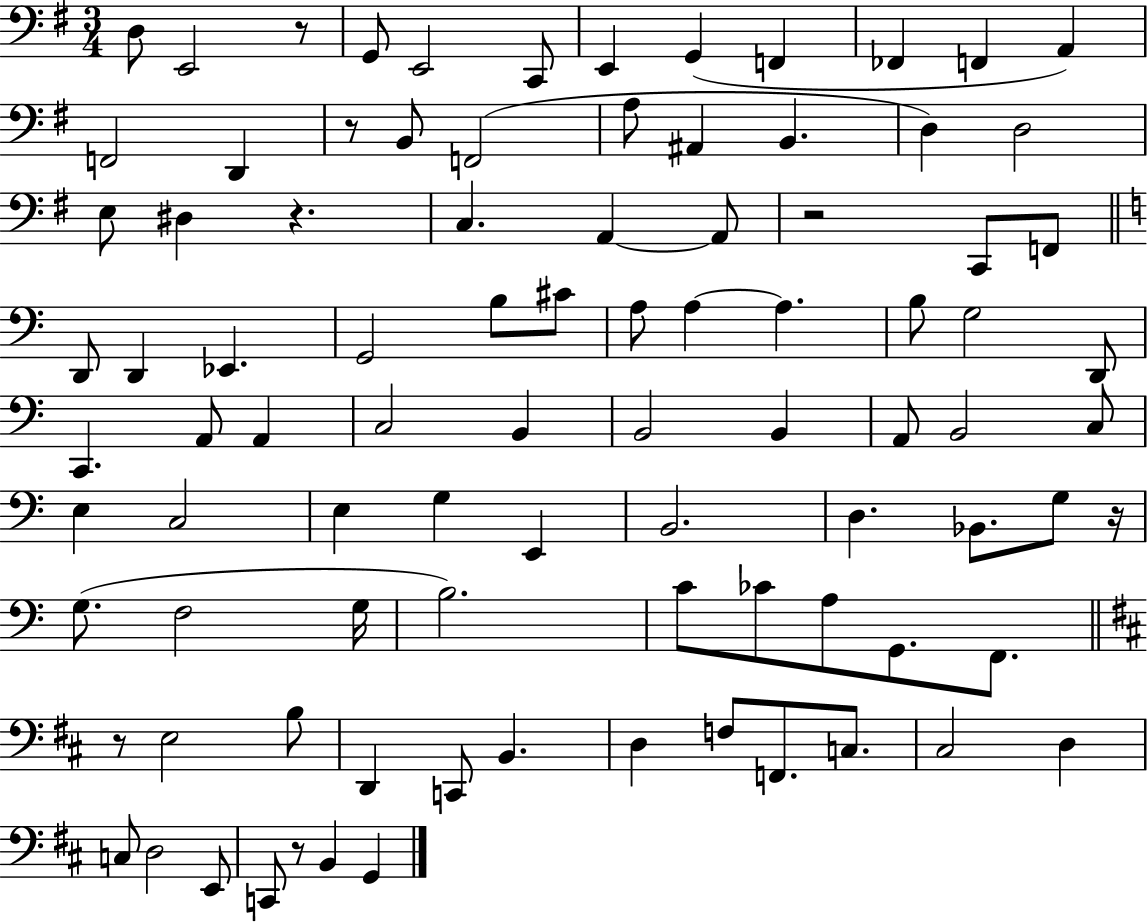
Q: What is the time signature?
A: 3/4